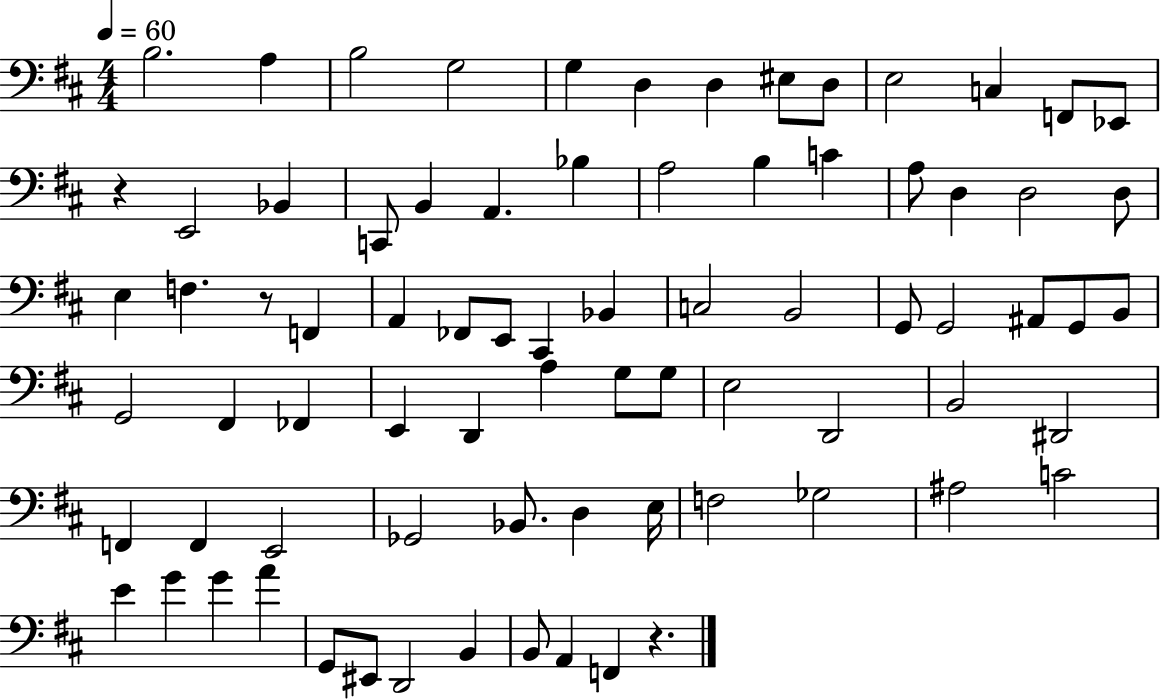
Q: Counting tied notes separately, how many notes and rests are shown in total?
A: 78